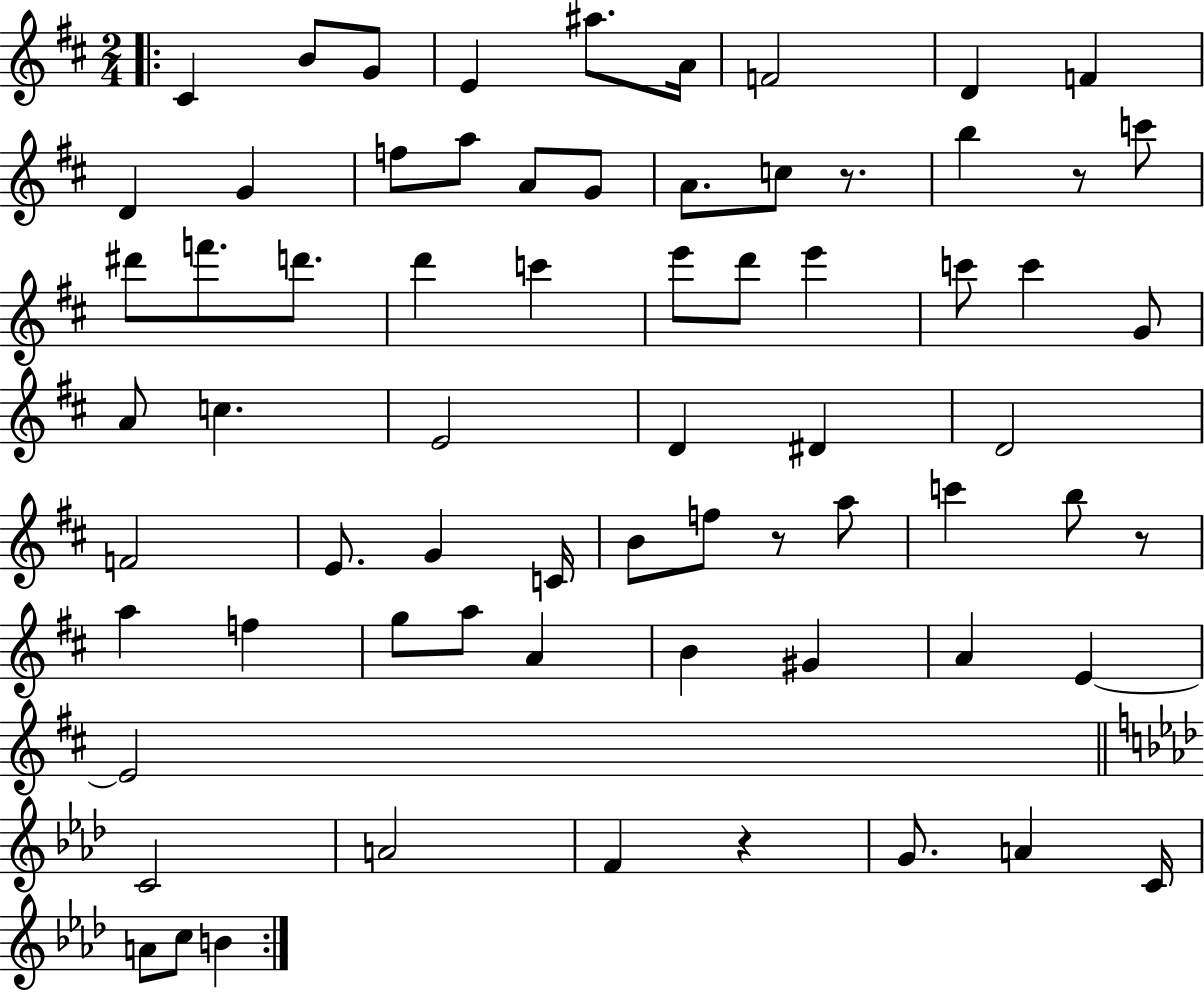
C#4/q B4/e G4/e E4/q A#5/e. A4/s F4/h D4/q F4/q D4/q G4/q F5/e A5/e A4/e G4/e A4/e. C5/e R/e. B5/q R/e C6/e D#6/e F6/e. D6/e. D6/q C6/q E6/e D6/e E6/q C6/e C6/q G4/e A4/e C5/q. E4/h D4/q D#4/q D4/h F4/h E4/e. G4/q C4/s B4/e F5/e R/e A5/e C6/q B5/e R/e A5/q F5/q G5/e A5/e A4/q B4/q G#4/q A4/q E4/q E4/h C4/h A4/h F4/q R/q G4/e. A4/q C4/s A4/e C5/e B4/q